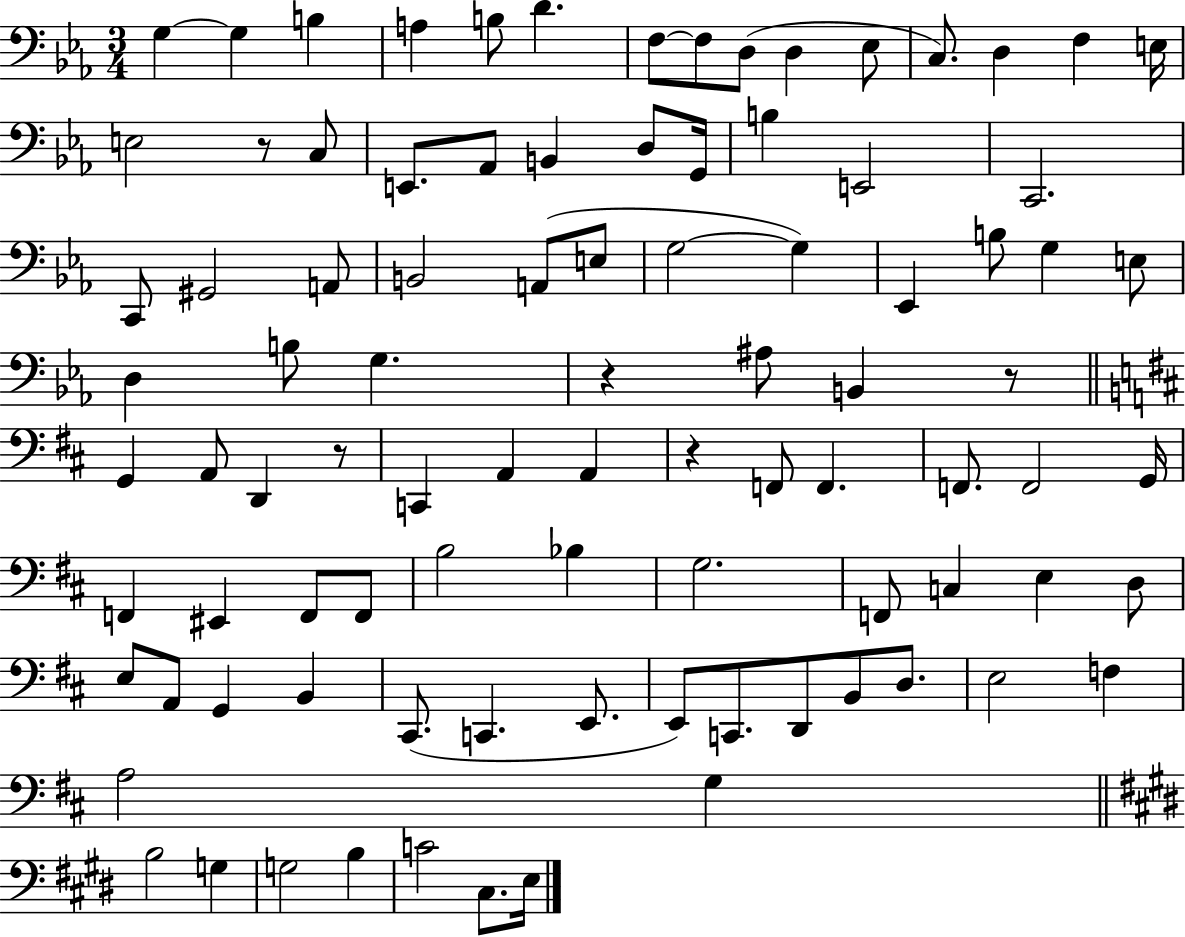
X:1
T:
M:3/4
L:1/8
K:Eb clef=bass
G,2- G,2 =B,2 | =A,2 =B, D3 | F,- F, (D, D,2 E, | C,3/2) D,2 F,2 =E,/2 |
=E,4 z C, | =E,,3/2 A,, =B,,2 D, G,,/2 | =B,2 =E,,4 | C,,6 |
C,, ^G,,4 =A,, | =B,,4 (=A,, =E, | G,4- G,2) | E,,2 =B, G,2 =E, |
D,2 =B, G,3 | z2 ^A, =B,,2 z ||
K:D clef=bass
G,,2 A,, D,,2 z | =C,,2 A,,2 A,,2 | z2 =F,, =F,,3 | =F,,3/2 =F,,4 G,,/2 |
=F,,2 ^E,,2 =F,, =F,, | B,4 _B,2 | G,6 | =F,, =C,2 E,2 D, |
E, A,, G,,2 B,,2 | (C,,3/2 =C,,3 E,,3/2 | E,,) =C,,3/2 D,, B,, D,3/2 | E,4 =F,2 |
A,4 G,2 ||
K:E clef=bass
B,4 =G,2 | =G,4 B,2 | =C4 ^C,3/2 E,/2 |]